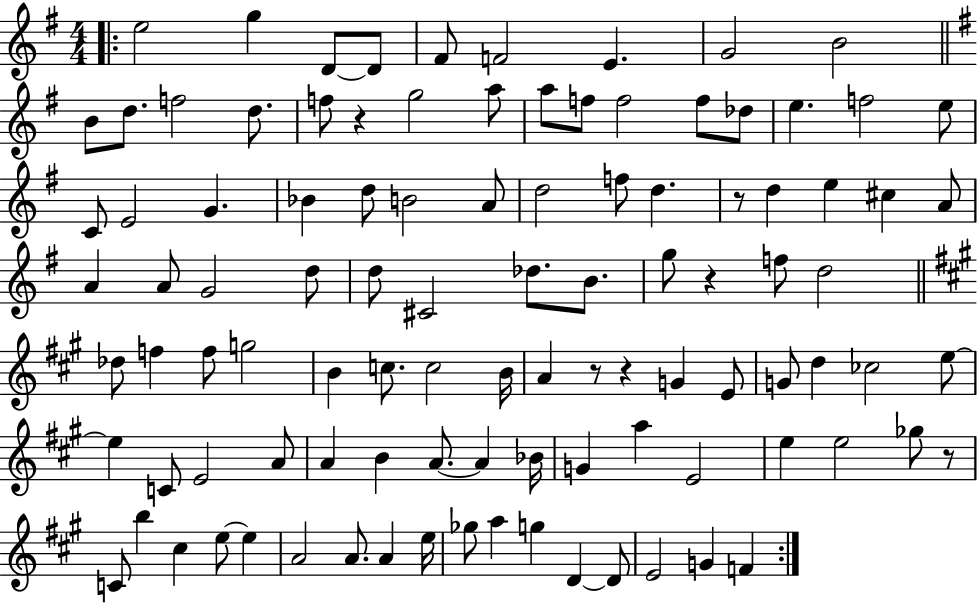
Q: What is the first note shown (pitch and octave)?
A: E5